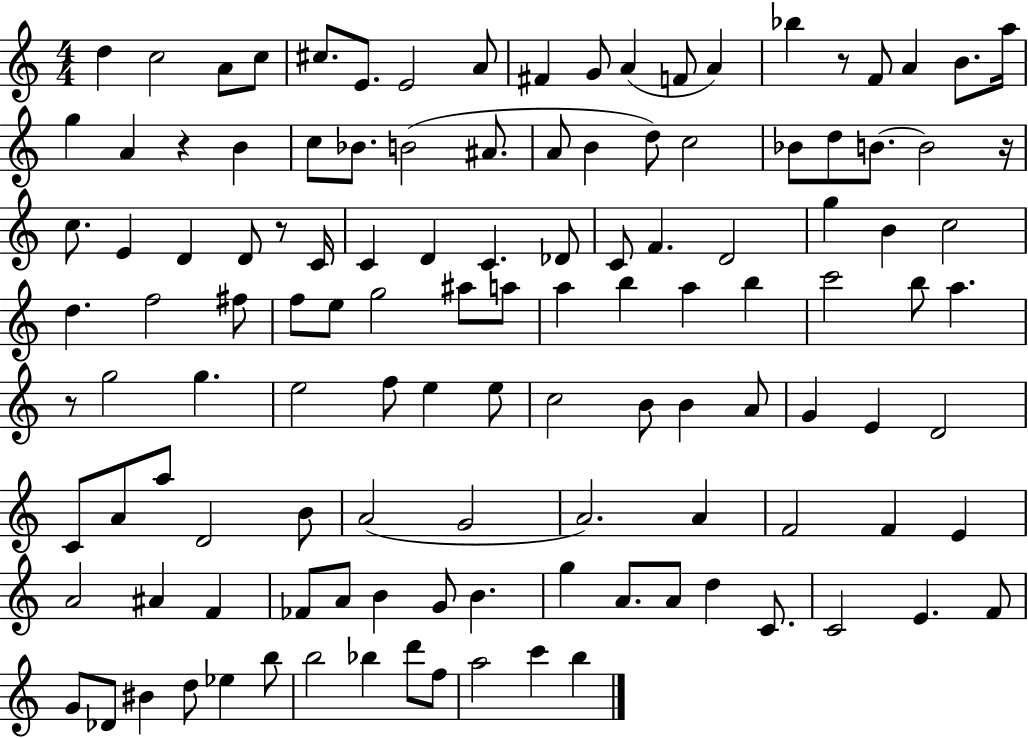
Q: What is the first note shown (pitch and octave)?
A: D5